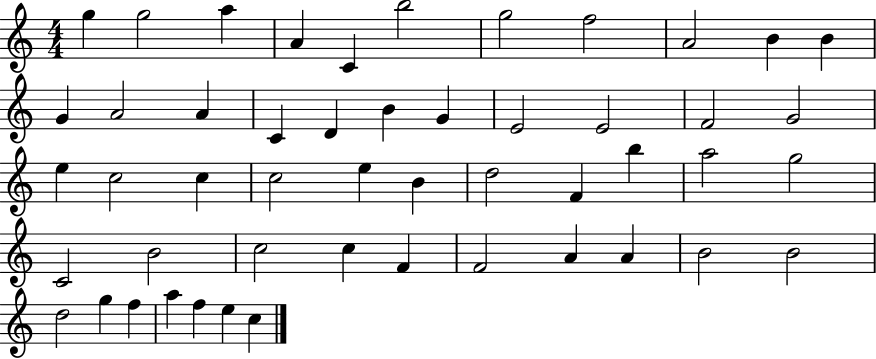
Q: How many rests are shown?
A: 0